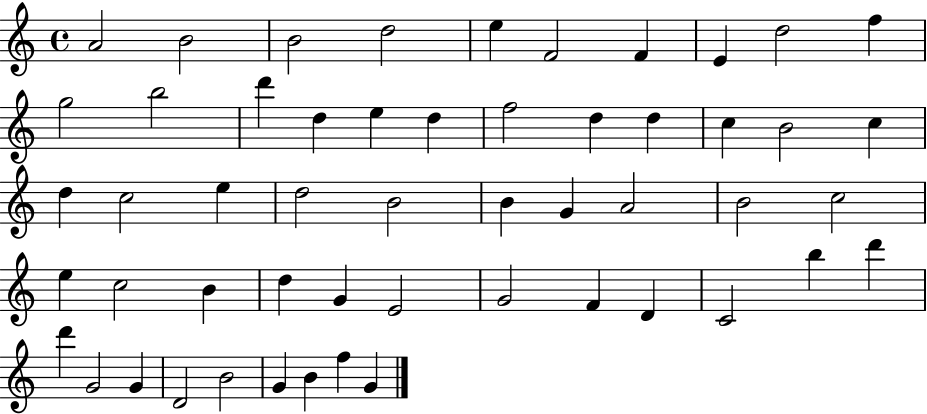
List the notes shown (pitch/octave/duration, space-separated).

A4/h B4/h B4/h D5/h E5/q F4/h F4/q E4/q D5/h F5/q G5/h B5/h D6/q D5/q E5/q D5/q F5/h D5/q D5/q C5/q B4/h C5/q D5/q C5/h E5/q D5/h B4/h B4/q G4/q A4/h B4/h C5/h E5/q C5/h B4/q D5/q G4/q E4/h G4/h F4/q D4/q C4/h B5/q D6/q D6/q G4/h G4/q D4/h B4/h G4/q B4/q F5/q G4/q